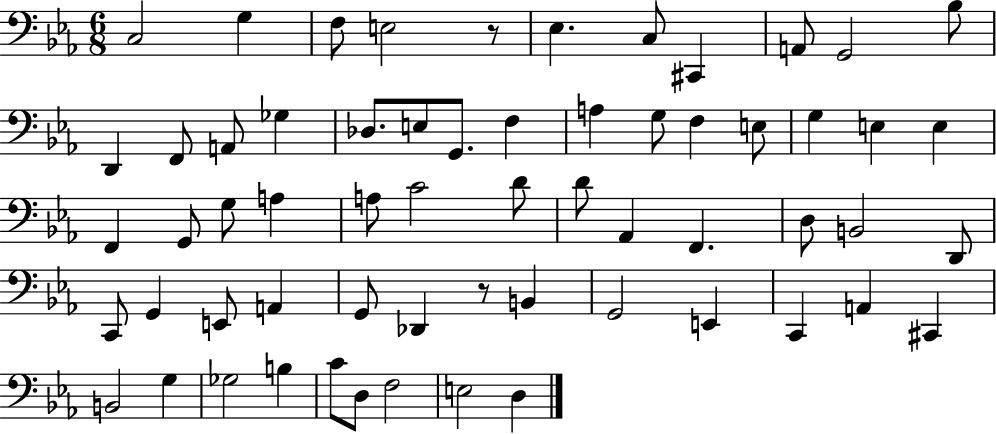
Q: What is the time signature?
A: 6/8